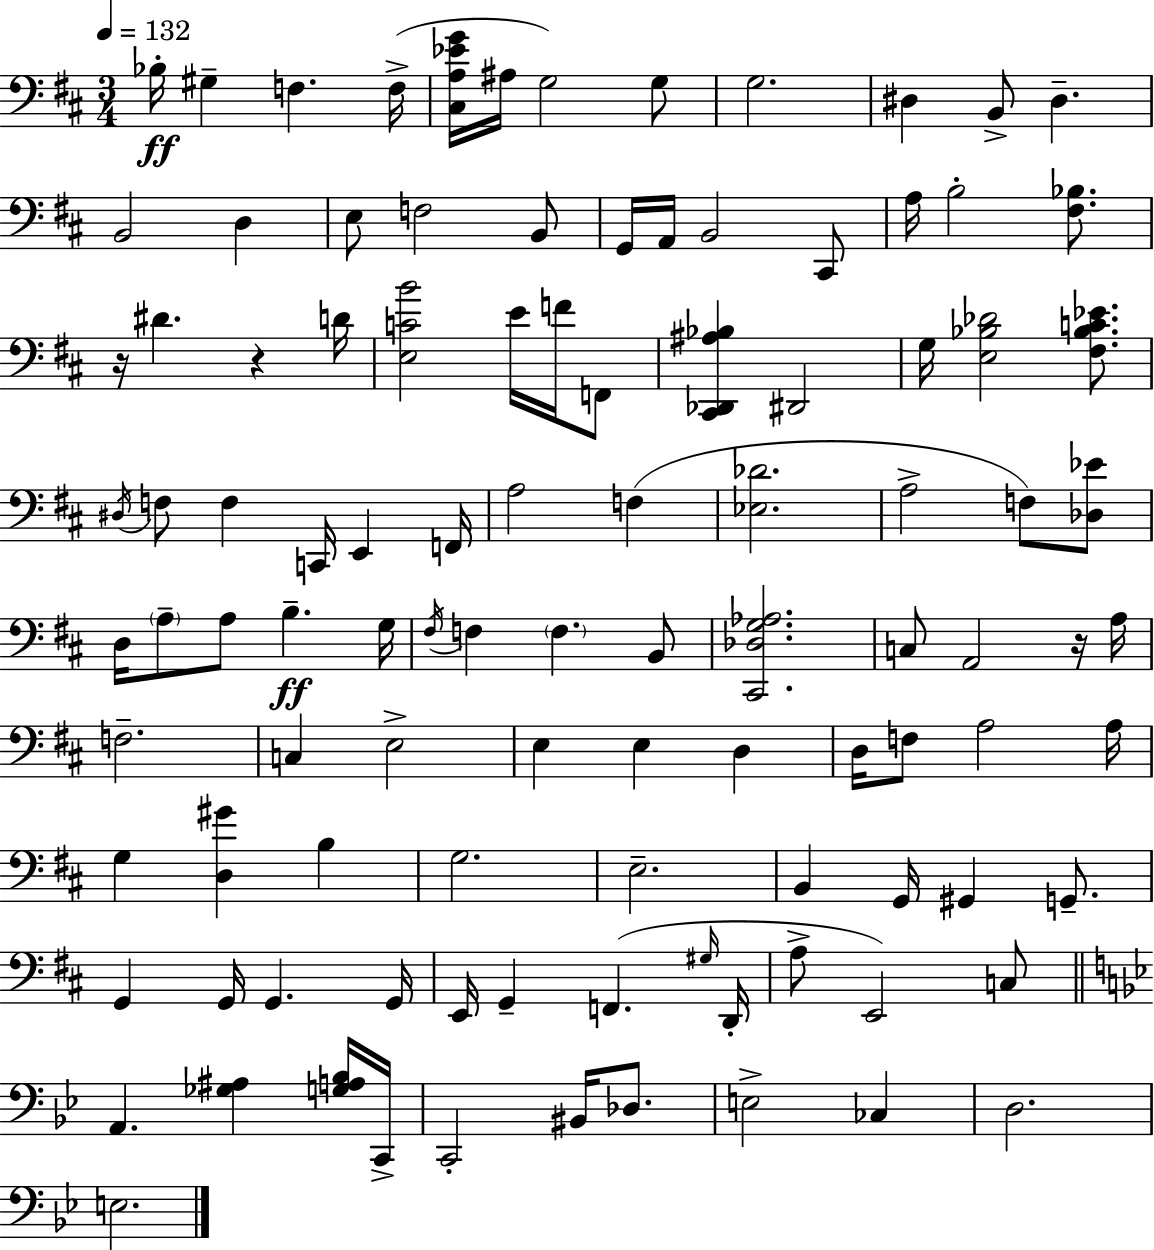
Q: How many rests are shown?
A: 3